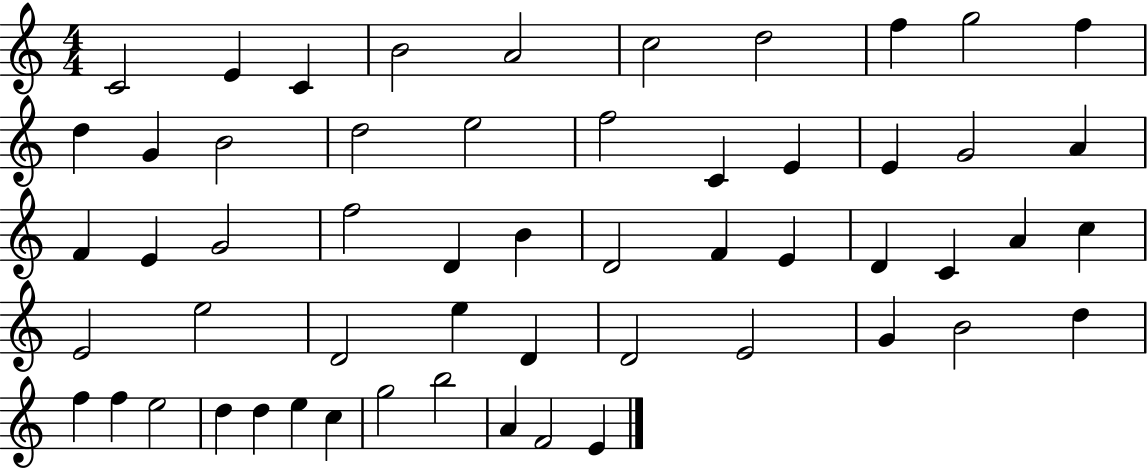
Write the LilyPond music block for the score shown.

{
  \clef treble
  \numericTimeSignature
  \time 4/4
  \key c \major
  c'2 e'4 c'4 | b'2 a'2 | c''2 d''2 | f''4 g''2 f''4 | \break d''4 g'4 b'2 | d''2 e''2 | f''2 c'4 e'4 | e'4 g'2 a'4 | \break f'4 e'4 g'2 | f''2 d'4 b'4 | d'2 f'4 e'4 | d'4 c'4 a'4 c''4 | \break e'2 e''2 | d'2 e''4 d'4 | d'2 e'2 | g'4 b'2 d''4 | \break f''4 f''4 e''2 | d''4 d''4 e''4 c''4 | g''2 b''2 | a'4 f'2 e'4 | \break \bar "|."
}